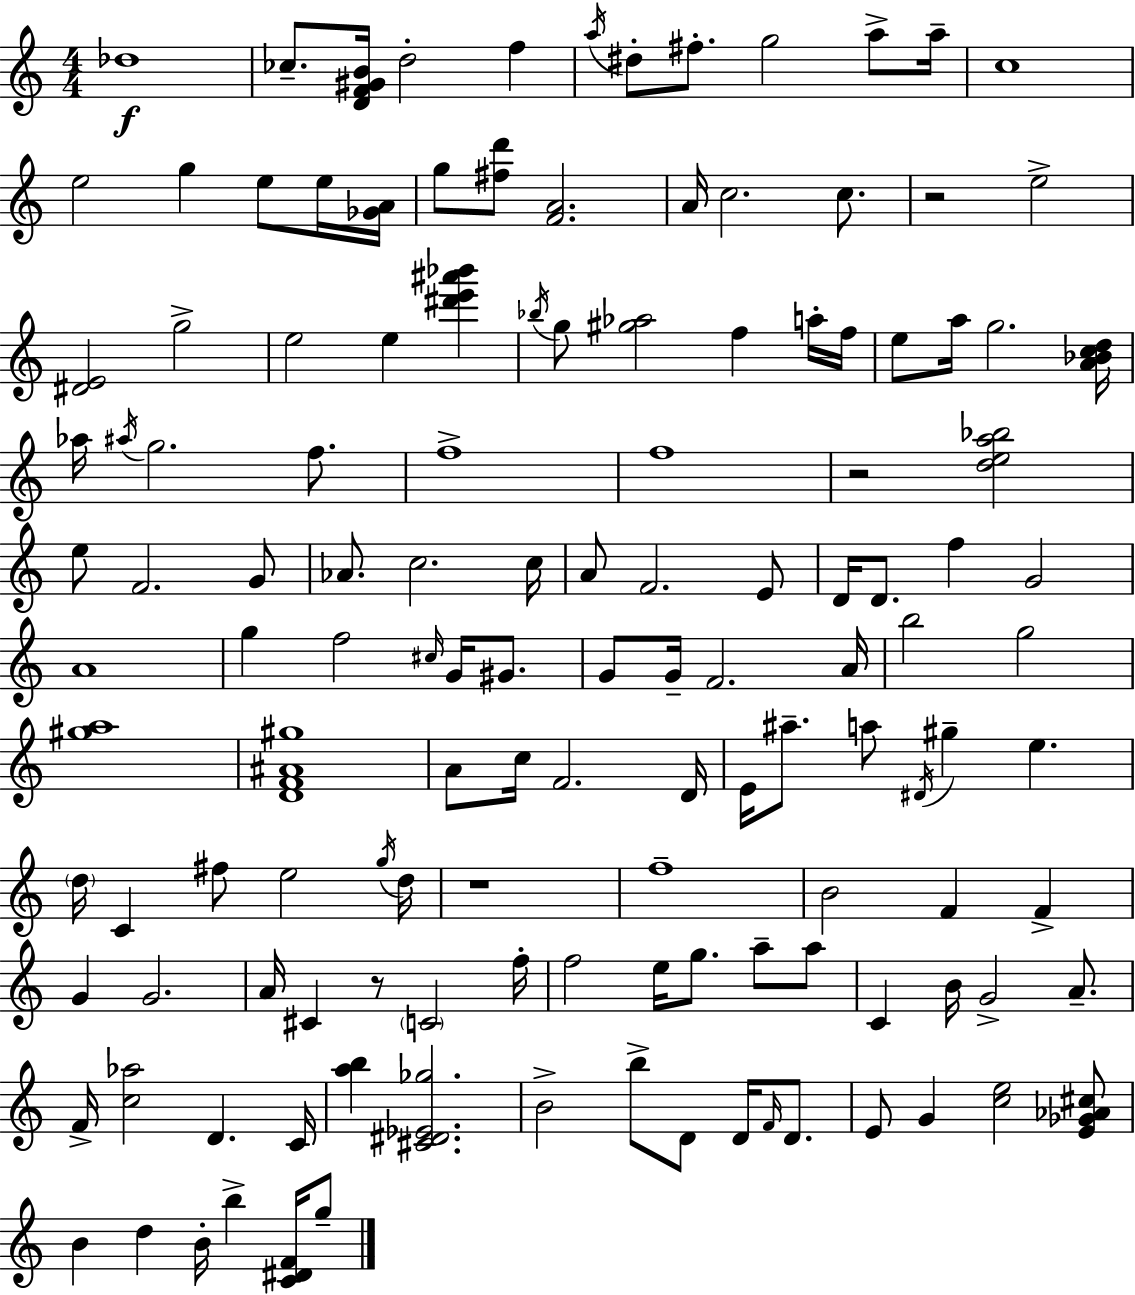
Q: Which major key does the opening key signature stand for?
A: C major